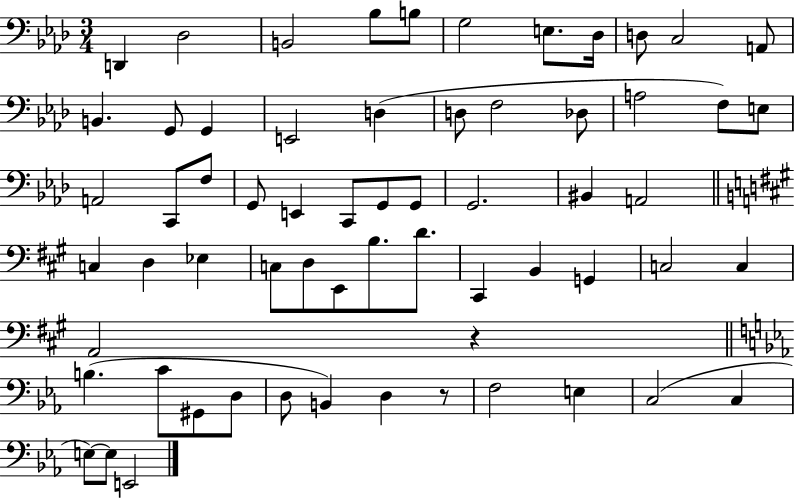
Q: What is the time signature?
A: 3/4